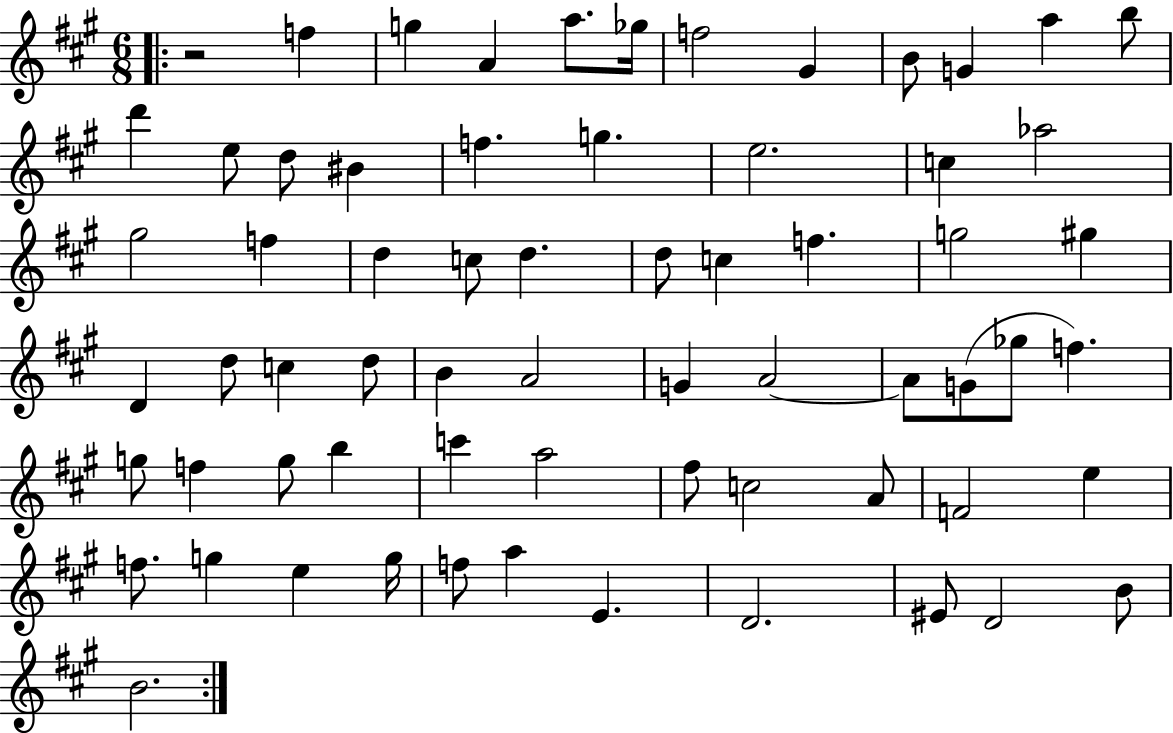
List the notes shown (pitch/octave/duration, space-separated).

R/h F5/q G5/q A4/q A5/e. Gb5/s F5/h G#4/q B4/e G4/q A5/q B5/e D6/q E5/e D5/e B#4/q F5/q. G5/q. E5/h. C5/q Ab5/h G#5/h F5/q D5/q C5/e D5/q. D5/e C5/q F5/q. G5/h G#5/q D4/q D5/e C5/q D5/e B4/q A4/h G4/q A4/h A4/e G4/e Gb5/e F5/q. G5/e F5/q G5/e B5/q C6/q A5/h F#5/e C5/h A4/e F4/h E5/q F5/e. G5/q E5/q G5/s F5/e A5/q E4/q. D4/h. E#4/e D4/h B4/e B4/h.